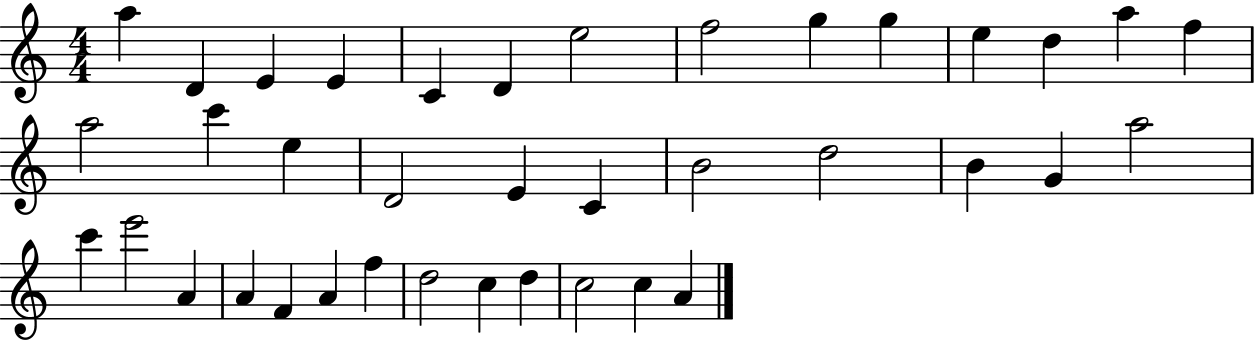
A5/q D4/q E4/q E4/q C4/q D4/q E5/h F5/h G5/q G5/q E5/q D5/q A5/q F5/q A5/h C6/q E5/q D4/h E4/q C4/q B4/h D5/h B4/q G4/q A5/h C6/q E6/h A4/q A4/q F4/q A4/q F5/q D5/h C5/q D5/q C5/h C5/q A4/q